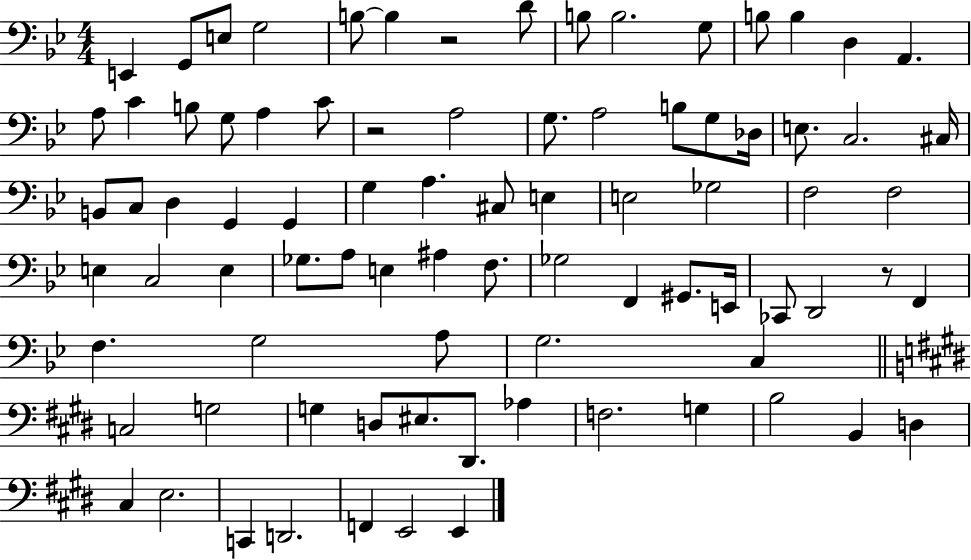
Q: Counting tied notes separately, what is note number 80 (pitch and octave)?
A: E2